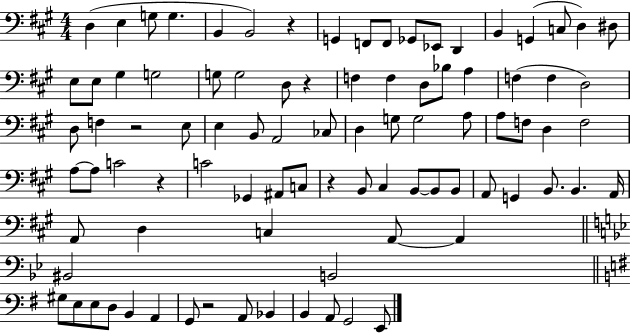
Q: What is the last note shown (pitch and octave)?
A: E2